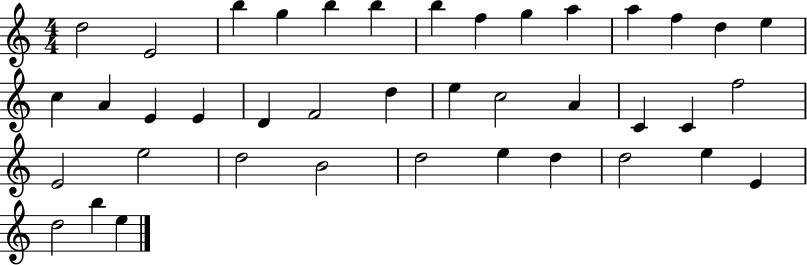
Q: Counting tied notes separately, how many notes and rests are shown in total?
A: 40